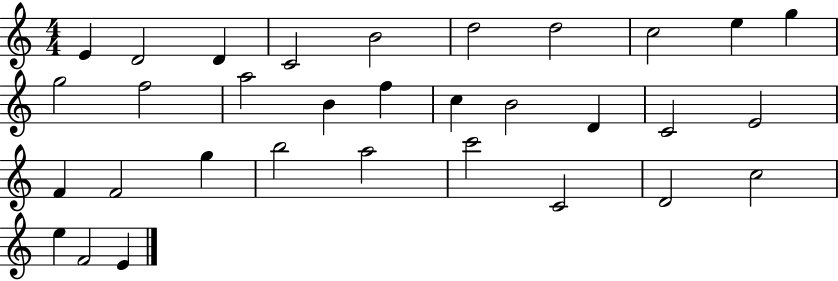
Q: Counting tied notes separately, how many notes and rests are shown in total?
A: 32